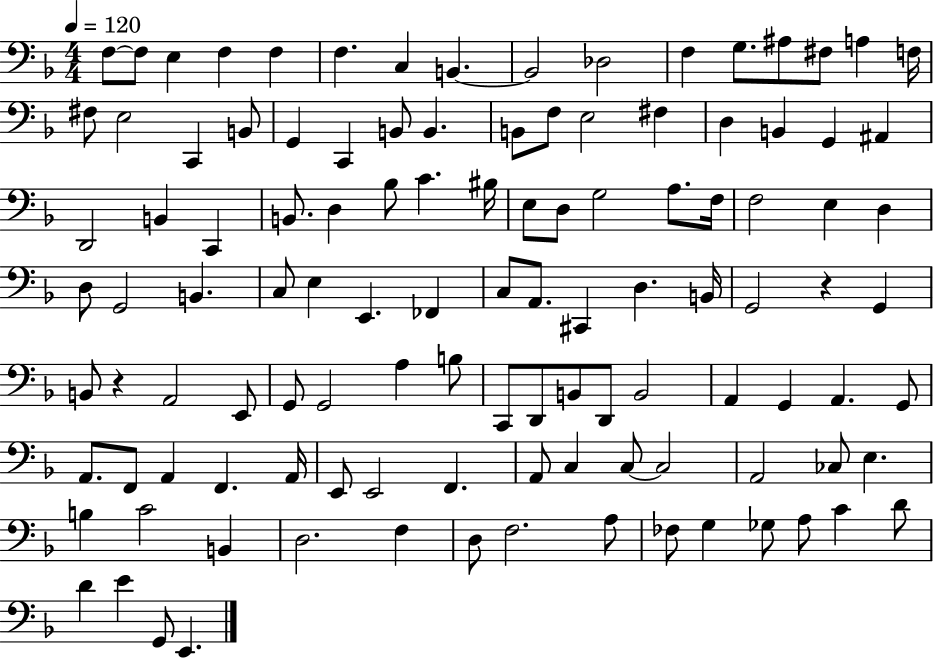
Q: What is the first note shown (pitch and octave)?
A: F3